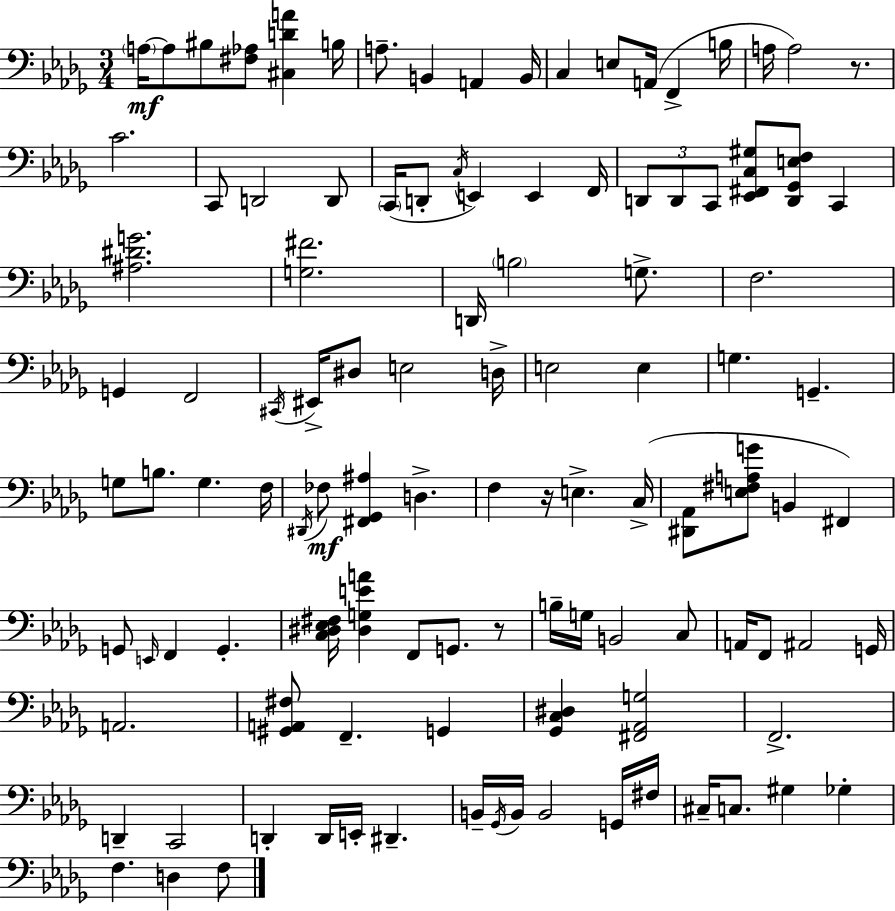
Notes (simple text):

A3/s A3/e B#3/e [F#3,Ab3]/e [C#3,D4,A4]/q B3/s A3/e. B2/q A2/q B2/s C3/q E3/e A2/s F2/q B3/s A3/s A3/h R/e. C4/h. C2/e D2/h D2/e C2/s D2/e {C3/s} E2/q E2/q F2/s 3(D2/e D2/e C2/e) [Eb2,F#2,C3,G#3]/e [D2,Gb2,E3,F3]/e C2/q [A#3,D#4,G4]/h. [G3,F#4]/h. D2/s B3/h G3/e. F3/h. G2/q F2/h {C#2/s} E#2/s D#3/e E3/h D3/s E3/h E3/q G3/q. G2/q. G3/e B3/e. G3/q. F3/s {D#2/s} Fb3/e [F#2,Gb2,A#3]/q D3/q. F3/q R/s E3/q. C3/s [D#2,Ab2]/e [E3,F#3,A3,G4]/e B2/q F#2/q G2/e {E2/s} F2/q G2/q. [C3,D#3,Eb3,F#3]/s [D#3,G3,E4,A4]/q F2/e G2/e. R/e B3/s G3/s B2/h C3/e A2/s F2/e A#2/h G2/s A2/h. [G#2,A2,F#3]/e F2/q. G2/q [Gb2,C3,D#3]/q [F#2,Ab2,G3]/h F2/h. D2/q C2/h D2/q D2/s E2/s D#2/q. B2/s {Gb2/s} B2/s B2/h G2/s F#3/s C#3/s C3/e. G#3/q Gb3/q F3/q. D3/q F3/e